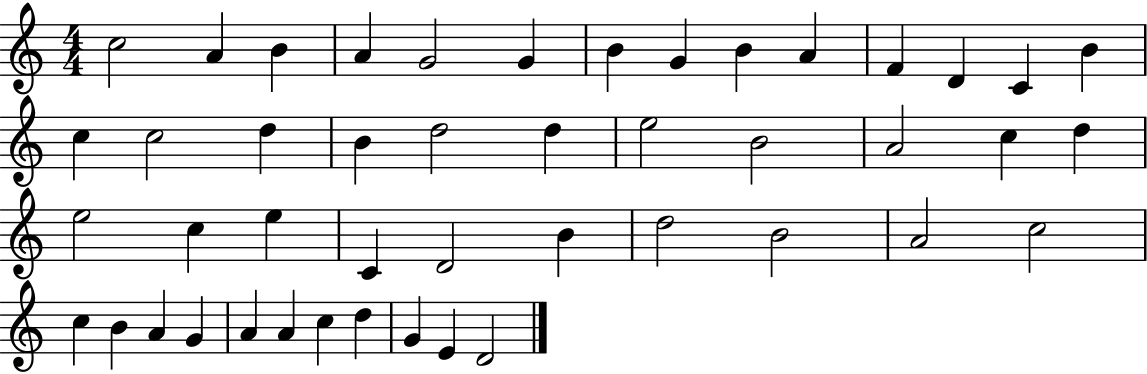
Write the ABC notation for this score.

X:1
T:
M:4/4
L:1/8
K:C
c4 A2 B2 | A2 G4 G2 | B2 G2 B2 A2 | F2 D2 C2 B2 |
c2 c4 d2 | B2 d4 d2 | e4 B4 | A4 c2 d2 |
e4 c2 e2 | C2 D4 B2 | d4 B4 | A4 c4 |
c2 B2 A2 G2 | A2 A2 c2 d2 | G2 E2 D4 |]